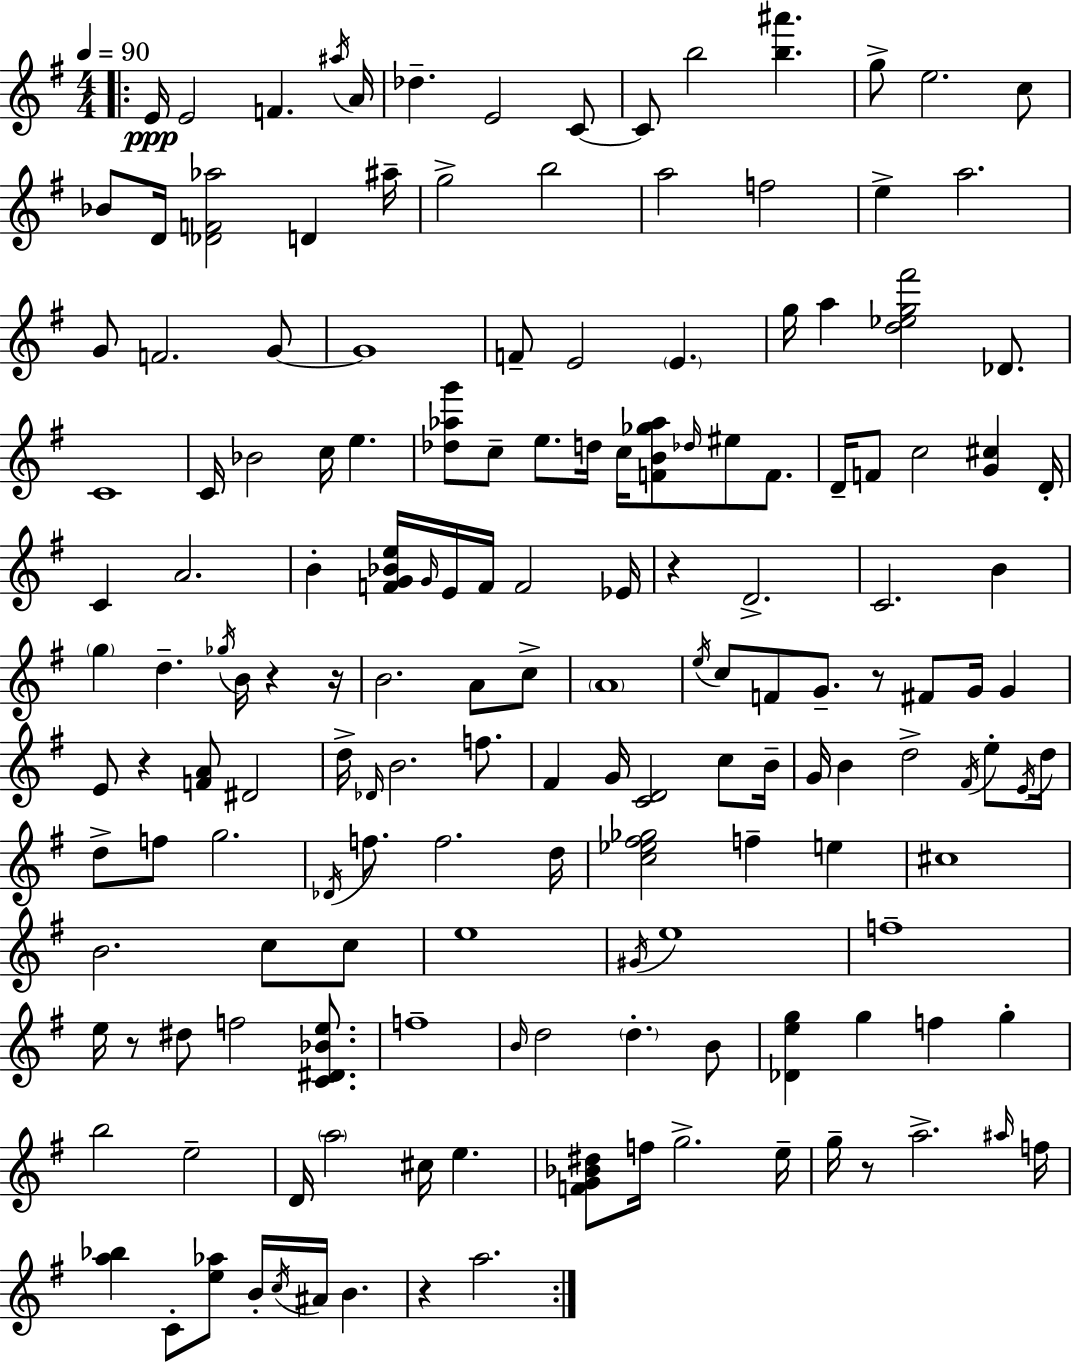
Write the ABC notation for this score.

X:1
T:
M:4/4
L:1/8
Q:1/4=90
K:G
|: !ppp!E/2 E4 =F3 {/^a/2} =A/2 | !tenuto!_d3 E4 C- | C b4 [b^a']3 | !accent!g e6 c |
_B D/2 [_D=F_a]4 =D2 !tenuto!^a/2 | !accent!g4 b4 | a4 =f4 | !accent!e2 a6 |
G =F6 G- | G8 | !tenuto!=F E4 E3 | g/2 a2 [d_egf']4 _D3/2 |
C8 | C/2 _B4 c/2 e3 | [_d_ag'] !tenuto!c e3/2 =d/2 c/2 [=FB_g_a] {_d/2} ^e =F3/2 | !tenuto!D/2 =F c4 [G^c]2 .D/2 |
C2 A6 | .B2 [=FG_Be]/2 {G/2} E/2 =F/2 =F4 _E/2 | z2 !accent!D6 | C6 B2 |
g2 !tenuto!d3 {/_g/2} B/2 z2 z/2 | B6 A !accent!c | A8 | {/e/2} c =F !tenuto!G3/2 z ^F G/2 G2 |
E z2 [=FA] ^D4 | !accent!d/2 {_D/2} B6 =f3/2 | F2 G/2 [CD]4 c !tenuto!B/2 | G/2 B2 !accent!d4 {/F/2} .e {/E/2} d/2 |
!accent!d =f g6 | {/_D/2} =f3/2 =f6 =d/2 | [c_ef_g]4 !tenuto!=f2 =e2 | ^c8 |
B6 c c | e8 | {/^G/2} e8 | !tenuto!=f8 |
e/2 z ^d =f4 [C^D_Be]3/2 | !tenuto!=f8 | {B/2} d4 .d3 B | [_Deg]2 g2 =f2 .g2 |
b4 !tenuto!e4 | D/2 a4 ^c/2 e3 | [=FG_B^d] =f/2 !accent!g6 !tenuto!e/2 | !tenuto!g/2 z !accent!a6 {^a/2} =f/2 |
[a_b]2 .C [e_a] .=B/2 {/c/2} ^A/2 =B3 | z2 a6 :|